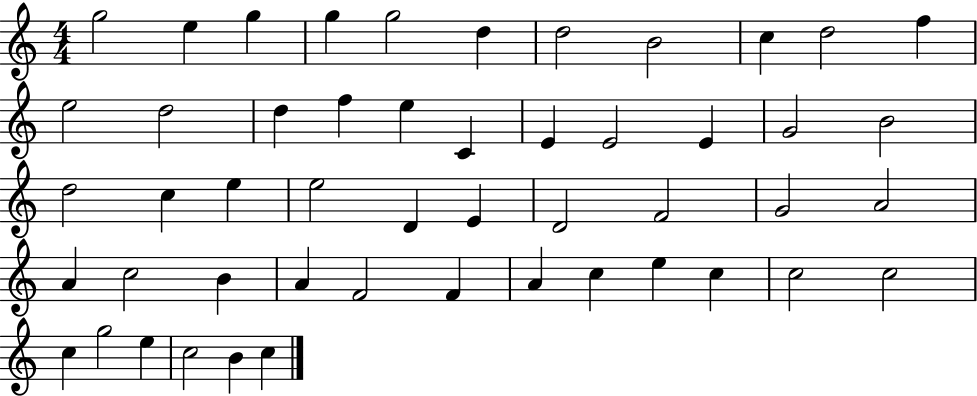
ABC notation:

X:1
T:
M:4/4
L:1/8
K:C
g4 e2 g2 | g2 g4 d2 | d4 B4 | c2 d4 f2 |
e4 d4 | d2 f2 e2 C2 | E2 E4 E2 | G4 B4 |
d4 c2 e2 | e4 D2 E2 | D4 F4 | G4 A4 |
A2 c4 B2 | A2 F4 F2 | A2 c2 e2 c2 | c4 c4 |
c2 g4 e2 | c4 B2 c2 |]